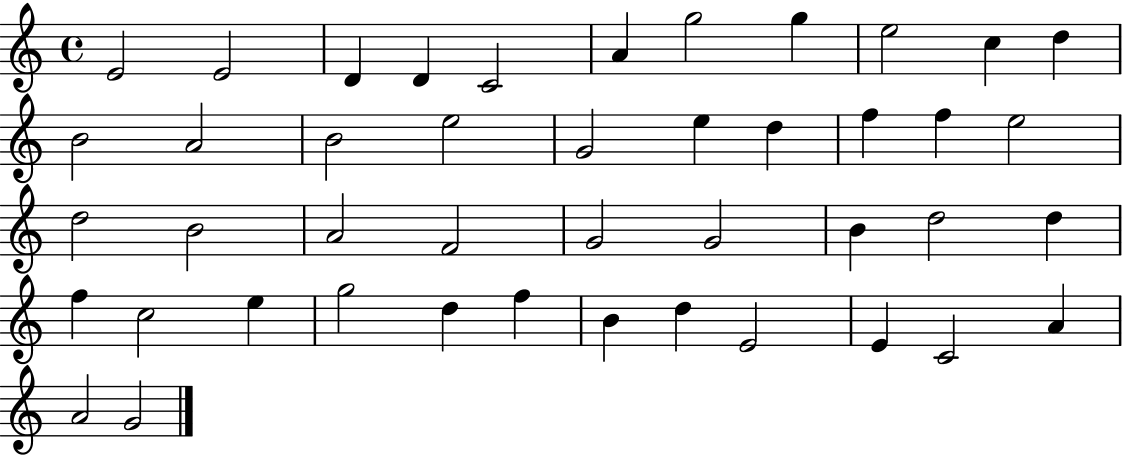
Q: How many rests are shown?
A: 0